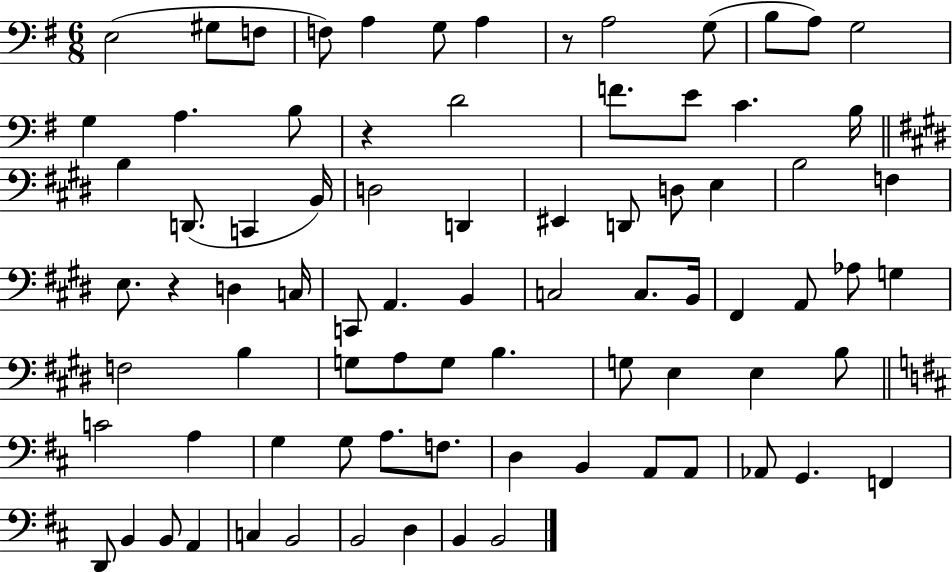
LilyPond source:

{
  \clef bass
  \numericTimeSignature
  \time 6/8
  \key g \major
  e2( gis8 f8 | f8) a4 g8 a4 | r8 a2 g8( | b8 a8) g2 | \break g4 a4. b8 | r4 d'2 | f'8. e'8 c'4. b16 | \bar "||" \break \key e \major b4 d,8.( c,4 b,16) | d2 d,4 | eis,4 d,8 d8 e4 | b2 f4 | \break e8. r4 d4 c16 | c,8 a,4. b,4 | c2 c8. b,16 | fis,4 a,8 aes8 g4 | \break f2 b4 | g8 a8 g8 b4. | g8 e4 e4 b8 | \bar "||" \break \key b \minor c'2 a4 | g4 g8 a8. f8. | d4 b,4 a,8 a,8 | aes,8 g,4. f,4 | \break d,8 b,4 b,8 a,4 | c4 b,2 | b,2 d4 | b,4 b,2 | \break \bar "|."
}